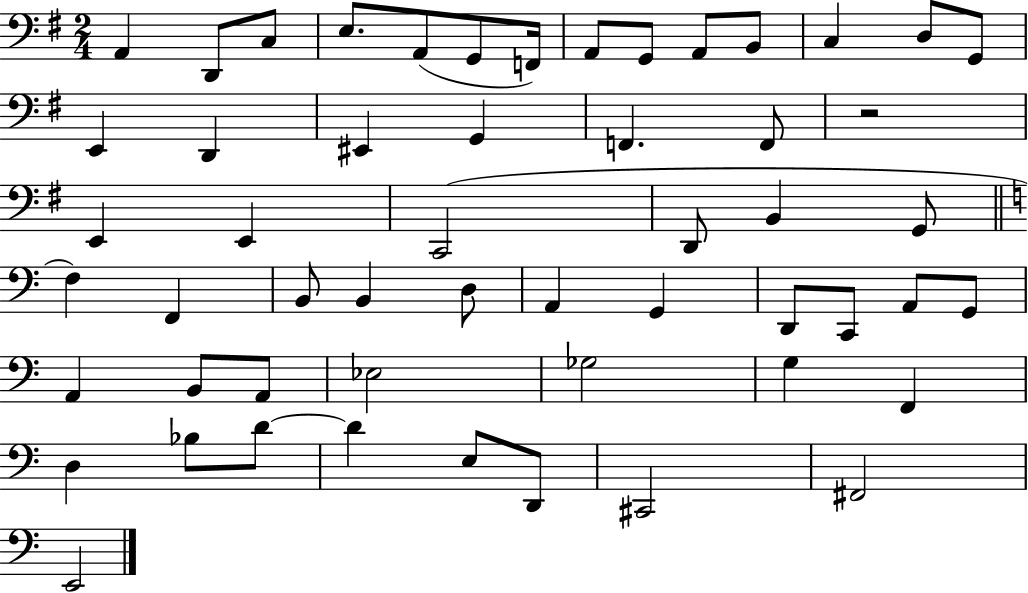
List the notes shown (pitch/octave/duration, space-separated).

A2/q D2/e C3/e E3/e. A2/e G2/e F2/s A2/e G2/e A2/e B2/e C3/q D3/e G2/e E2/q D2/q E#2/q G2/q F2/q. F2/e R/h E2/q E2/q C2/h D2/e B2/q G2/e F3/q F2/q B2/e B2/q D3/e A2/q G2/q D2/e C2/e A2/e G2/e A2/q B2/e A2/e Eb3/h Gb3/h G3/q F2/q D3/q Bb3/e D4/e D4/q E3/e D2/e C#2/h F#2/h E2/h